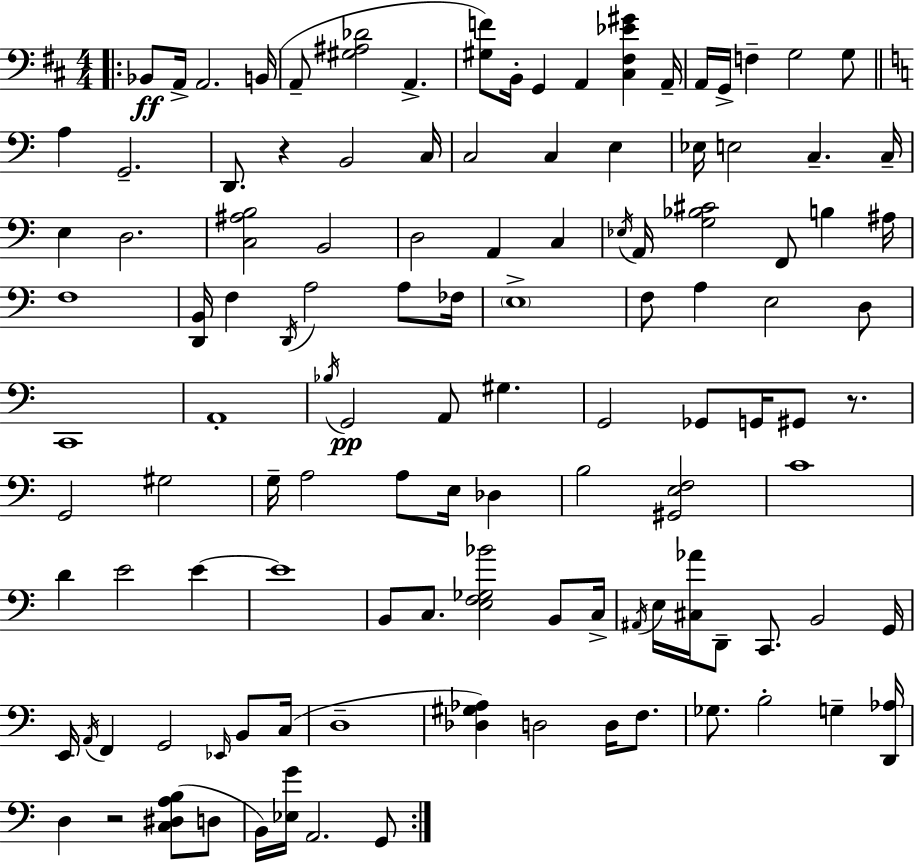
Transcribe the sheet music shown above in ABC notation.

X:1
T:
M:4/4
L:1/8
K:D clef=bass
|: !ff!_B,, !accent!A,,/2 A,,6 (=B,,/2 | !tenuto!A,, [^G,^A,_D]4 !accent!=A,,3 | [^G,=F]) .B,,/2 =G,,2 A,,2 [C,^F,_E^G]2 !tenuto!A,,/2 | A,,/2 !accent!G,,/2 !tenuto!=F,2 G,4 G, ||
K:C clef=bass
A,2 !tenuto!G,,6 | D,,3/2 z2 B,,4 C,/2 | C,4 C,2 E,2 | _E,/2 =E,4 !tenuto!C,3 !tenuto!C,/2 |
E,2 D,6 | [C,^A,B,]4 B,,4 | D,4 A,,2 C,2 | {/_E,/2} A,,/2 [G,_B,^C]4 F,, =B,2 ^A,/2 |
F,8 | [D,,B,,]/2 F,2 {/D,,/2} A,4 A, _F,/2 | !accent!E,8 | F, A,2 E,4 D, |
C,,8 | .A,,8 | {/_B,/2} !pp!G,,4 A,, ^G,3 | G,,4 _G,, =G,,/2 ^G,, z3/2 |
G,,4 ^G,4 | !tenuto!G,/2 A,4 A, E,/2 _D,2 | B,4 [^G,,E,F,]4 | C8 |
D2 E4 E2- | E8 | B,, C,3/2 [E,F,_G,_B]4 =B,, !accent!C,/2 | {/^A,,/2} E,/2 [^C,_A]/2 !tenuto!D,, =C,,3/2 B,,4 G,,/2 |
E,,/2 {/A,,/2} F,,2 G,,4 {_E,,/2} B,, (C,/2 | !tenuto!D,8 | [_D,^G,_A,]2) =D,4 =D,/2 F,3/2 | _G,3/2 .B,4 !tenuto!=G,2 [D,,_A,]/2 |
D,2 z4 ([C,^D,A,B,] =D, | B,,/2) [_E,G]/2 A,,6 G,, :|